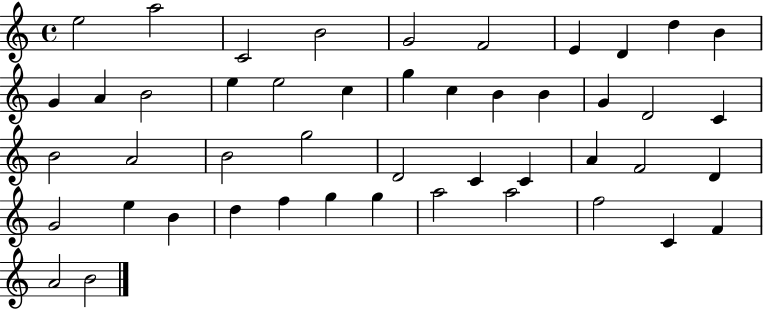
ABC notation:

X:1
T:
M:C
L:1/8
K:C
e4 a4 | C4 B4 | G4 F4 | E2 D2 d2 B2 |
G2 A2 B4 | e2 e4 c2 | g2 c2 B2 B2 | G2 D4 C2 |
B4 A4 | B4 g4 | D4 C2 C2 | A2 F4 D2 |
G4 e2 B2 | d2 f2 g2 g2 | a4 a4 | f4 C2 F2 |
A4 B4 |]